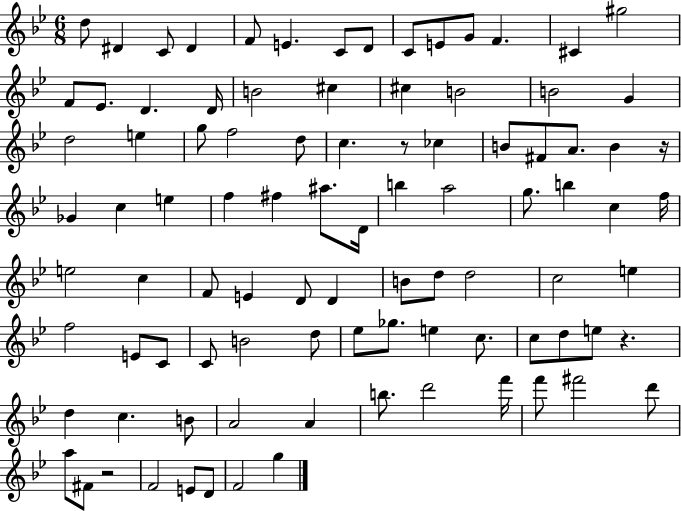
D5/e D#4/q C4/e D#4/q F4/e E4/q. C4/e D4/e C4/e E4/e G4/e F4/q. C#4/q G#5/h F4/e Eb4/e. D4/q. D4/s B4/h C#5/q C#5/q B4/h B4/h G4/q D5/h E5/q G5/e F5/h D5/e C5/q. R/e Cb5/q B4/e F#4/e A4/e. B4/q R/s Gb4/q C5/q E5/q F5/q F#5/q A#5/e. D4/s B5/q A5/h G5/e. B5/q C5/q F5/s E5/h C5/q F4/e E4/q D4/e D4/q B4/e D5/e D5/h C5/h E5/q F5/h E4/e C4/e C4/e B4/h D5/e Eb5/e Gb5/e. E5/q C5/e. C5/e D5/e E5/e R/q. D5/q C5/q. B4/e A4/h A4/q B5/e. D6/h F6/s F6/e F#6/h D6/e A5/e F#4/e R/h F4/h E4/e D4/e F4/h G5/q